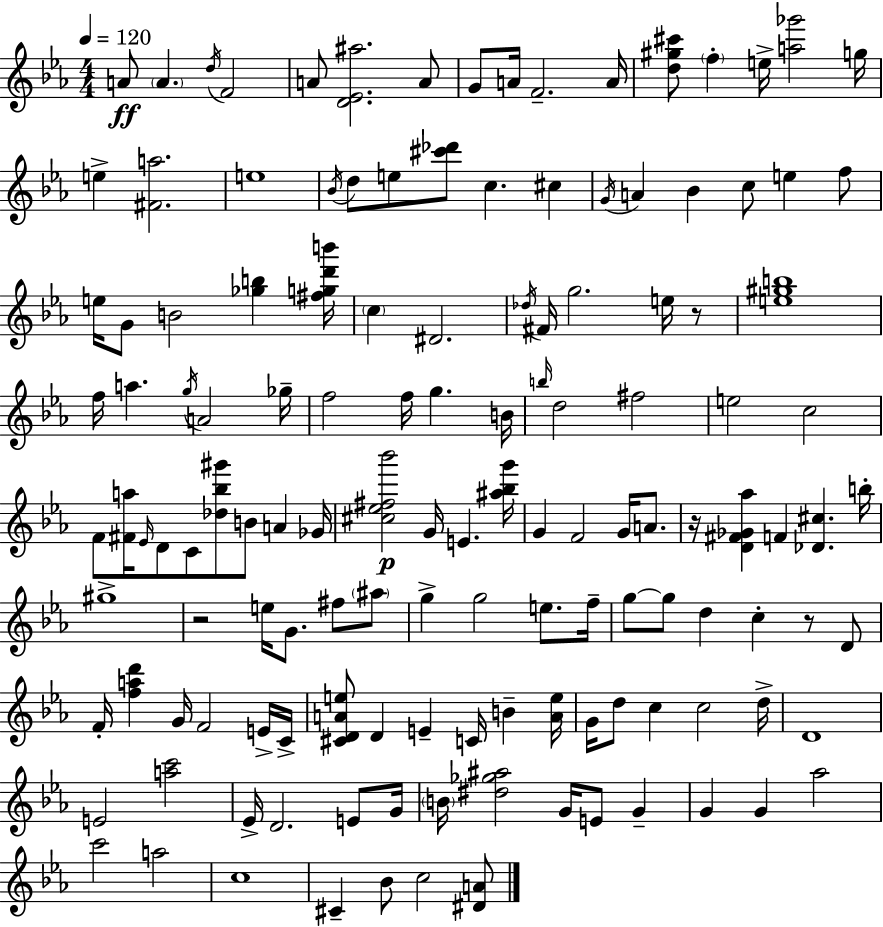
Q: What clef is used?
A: treble